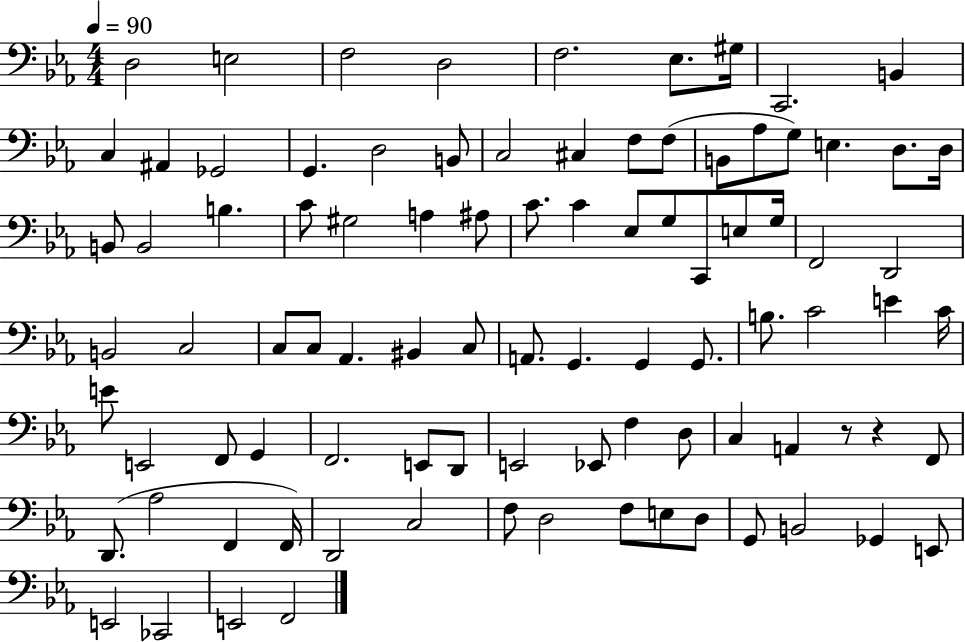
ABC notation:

X:1
T:
M:4/4
L:1/8
Q:1/4=90
K:Eb clef=bass
D,4 =E,4 | F,4 D,4 | F,6 E,3/2 ^G,/2 | C,,6 =B,,2 |
C,2 ^A,,2 _G,,4 | G,,3 D,4 =B,, | C,4 ^C,2 F, (F, | =B,, A, G,) =E,3 D,3/2 D,/2 |
=B,, =B,,4 =B,3 | C ^G,4 =A,2 ^A, | C3/2 C2 E, G, C,, =E, G,/2 | F,,4 D,,4 |
=B,,4 C,4 | C, C, A,,3 ^B,,2 C, | =A,,3/2 G,,3 G,,2 G,,3/2 | =B,3/2 C4 =E2 C/2 |
=E =E,,4 F,, G,,2 | F,,6 =E,, D,, | =E,,4 _E,, F,2 D, | C,2 =A,,2 z z2 F,, |
(D,,3/2 A,4 F,,2 F,,/2) | D,,4 C,4 | F, D,4 F, =E, D, | G,, =B,,4 _G,,2 =E,, |
=E,,4 _C,,4 | =E,,4 F,,4 |]